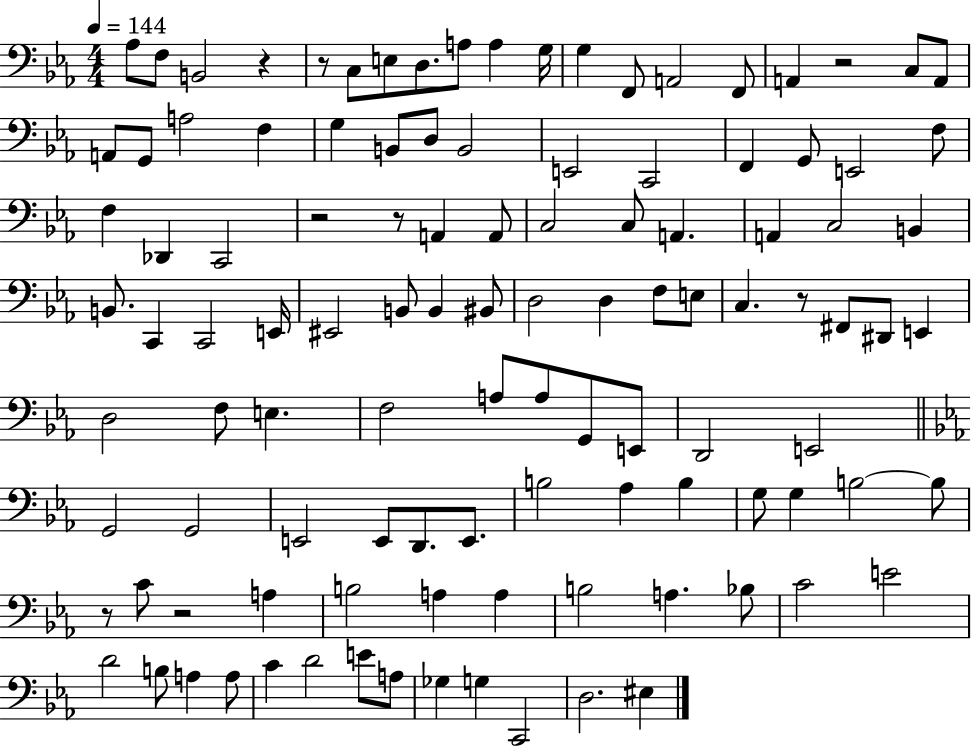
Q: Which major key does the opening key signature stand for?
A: Eb major